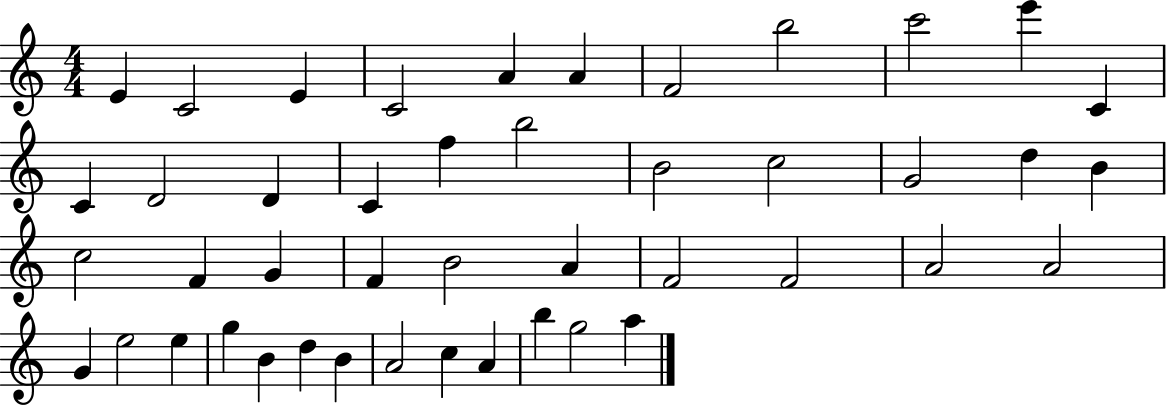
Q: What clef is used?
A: treble